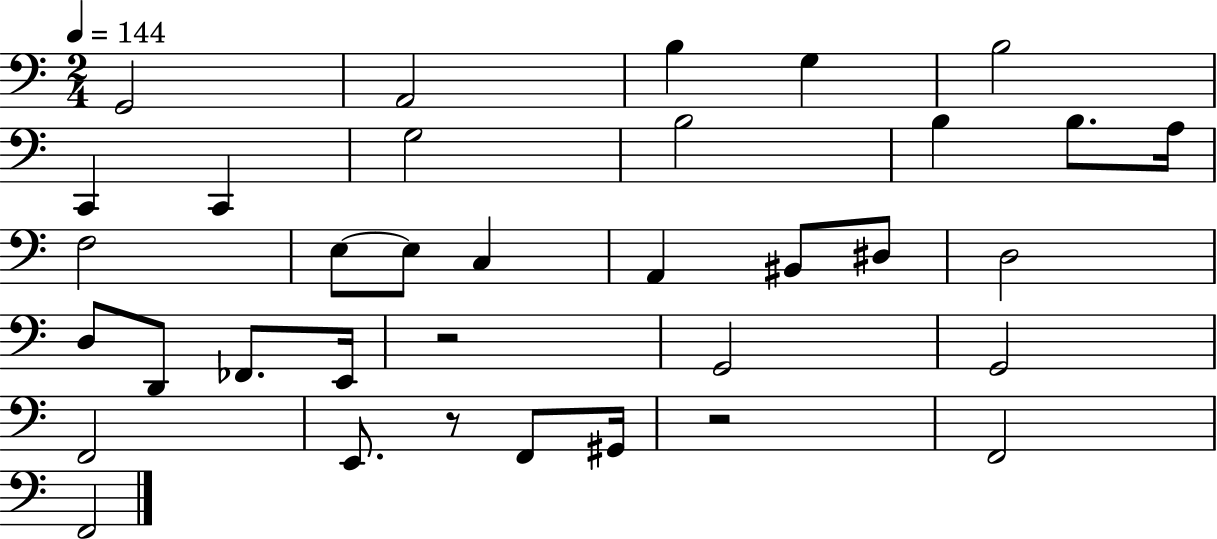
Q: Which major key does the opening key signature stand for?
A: C major